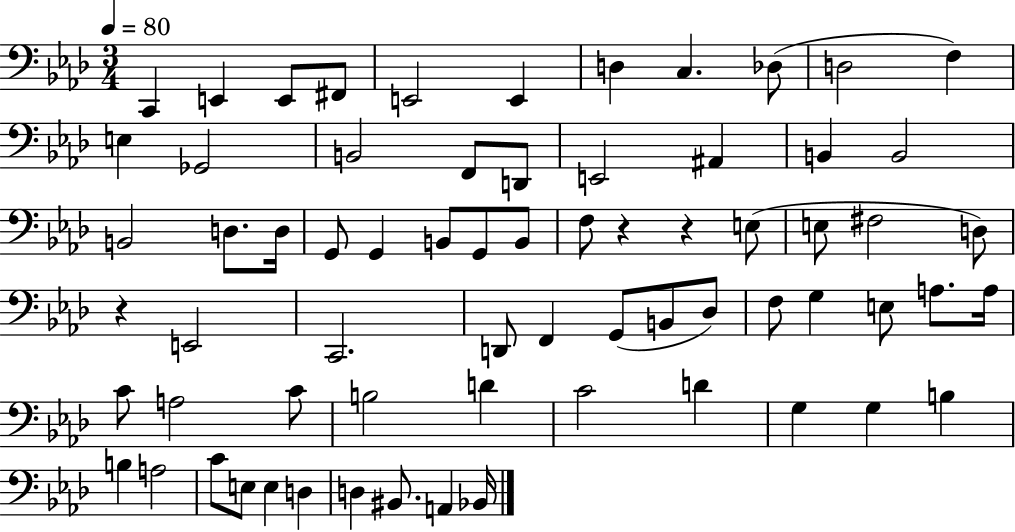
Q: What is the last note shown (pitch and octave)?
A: Bb2